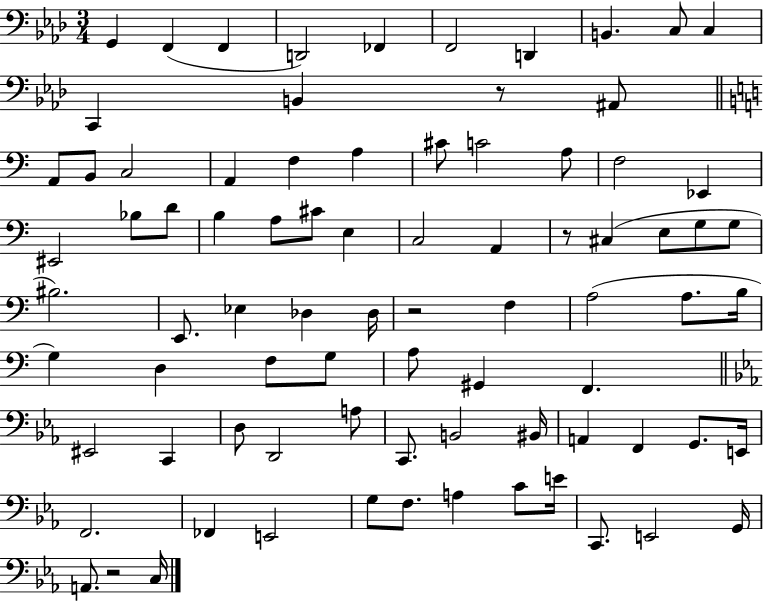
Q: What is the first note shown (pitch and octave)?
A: G2